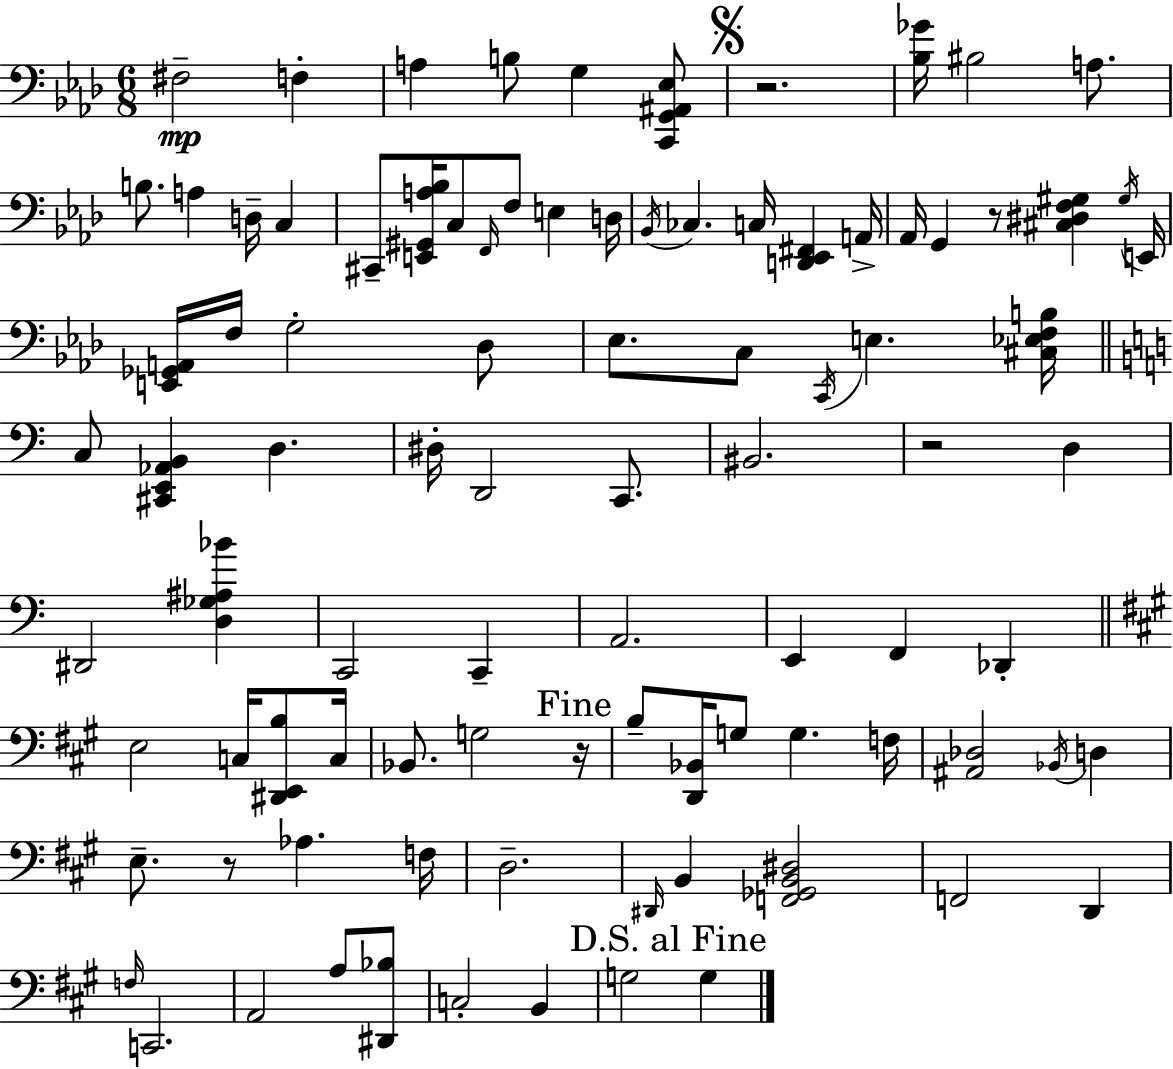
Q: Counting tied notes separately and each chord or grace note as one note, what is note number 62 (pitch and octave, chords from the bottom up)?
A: B3